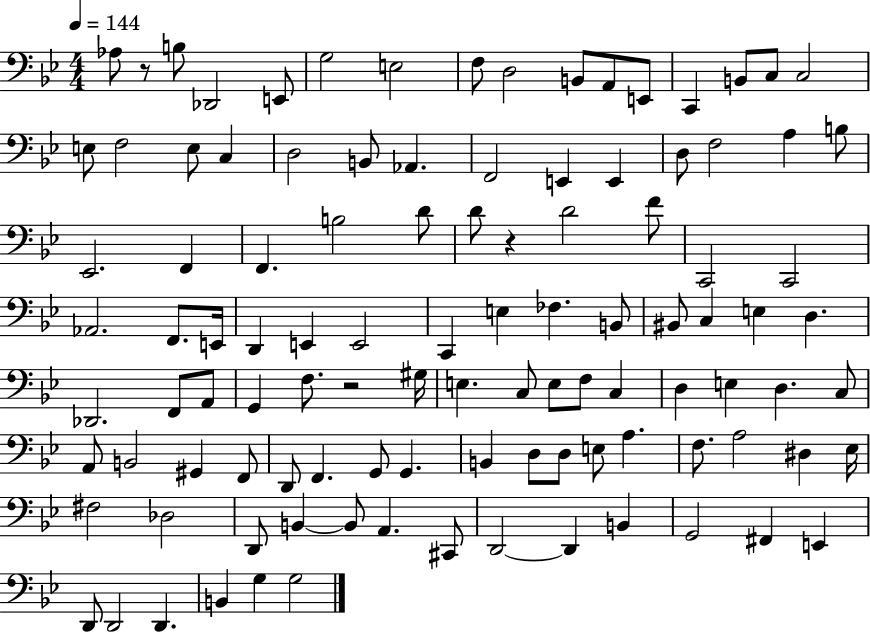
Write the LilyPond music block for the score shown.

{
  \clef bass
  \numericTimeSignature
  \time 4/4
  \key bes \major
  \tempo 4 = 144
  aes8 r8 b8 des,2 e,8 | g2 e2 | f8 d2 b,8 a,8 e,8 | c,4 b,8 c8 c2 | \break e8 f2 e8 c4 | d2 b,8 aes,4. | f,2 e,4 e,4 | d8 f2 a4 b8 | \break ees,2. f,4 | f,4. b2 d'8 | d'8 r4 d'2 f'8 | c,2 c,2 | \break aes,2. f,8. e,16 | d,4 e,4 e,2 | c,4 e4 fes4. b,8 | bis,8 c4 e4 d4. | \break des,2. f,8 a,8 | g,4 f8. r2 gis16 | e4. c8 e8 f8 c4 | d4 e4 d4. c8 | \break a,8 b,2 gis,4 f,8 | d,8 f,4. g,8 g,4. | b,4 d8 d8 e8 a4. | f8. a2 dis4 ees16 | \break fis2 des2 | d,8 b,4~ b,8 a,4. cis,8 | d,2~ d,4 b,4 | g,2 fis,4 e,4 | \break d,8 d,2 d,4. | b,4 g4 g2 | \bar "|."
}